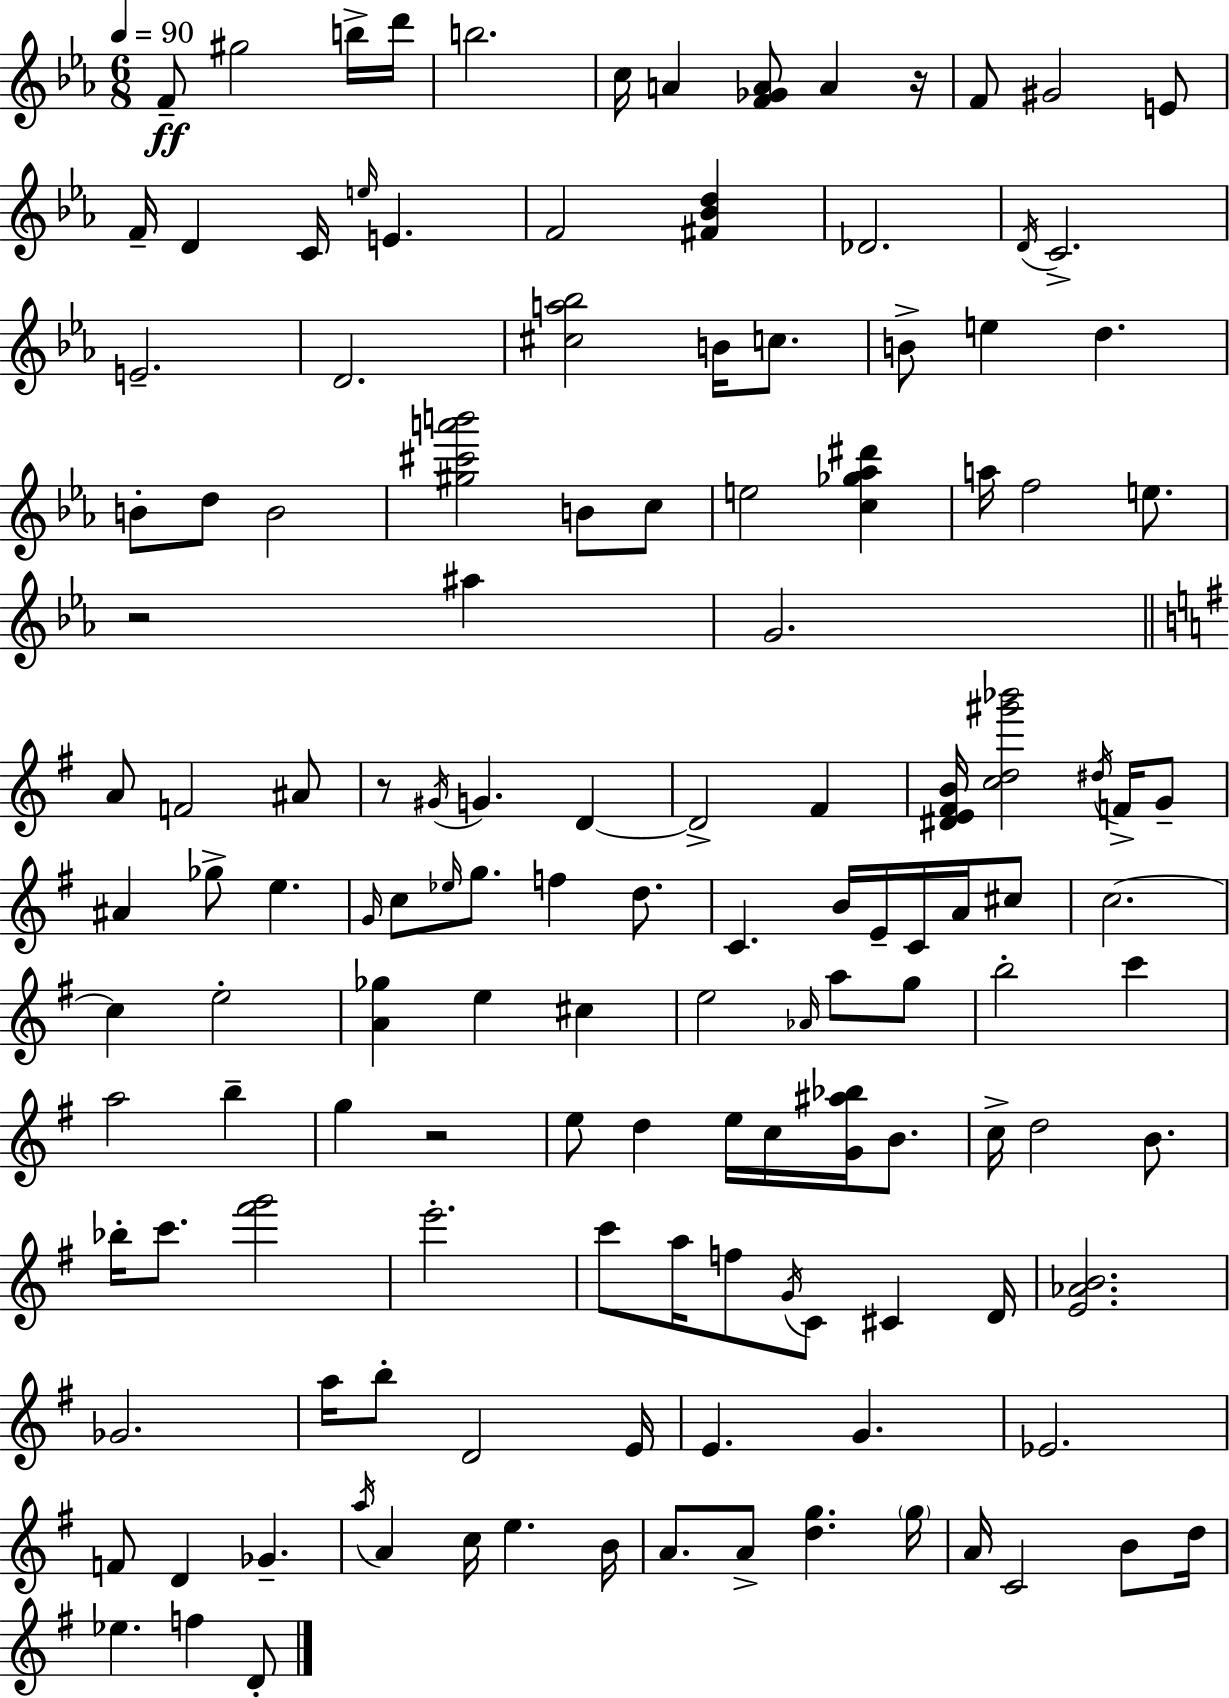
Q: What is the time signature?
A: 6/8